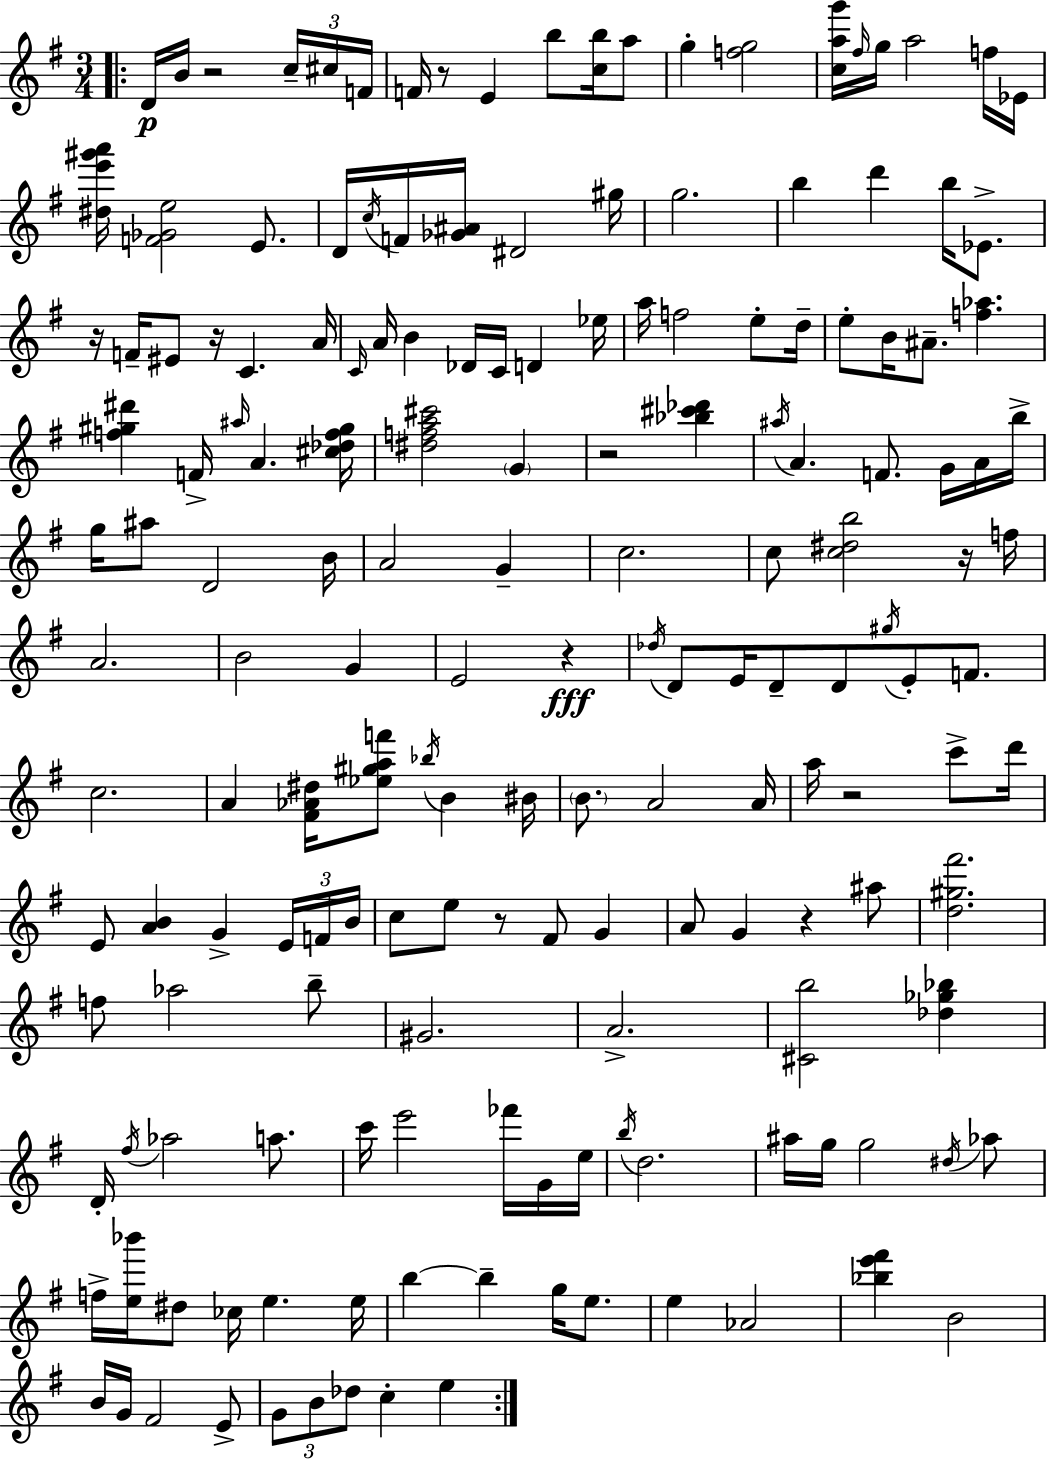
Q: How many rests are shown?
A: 10